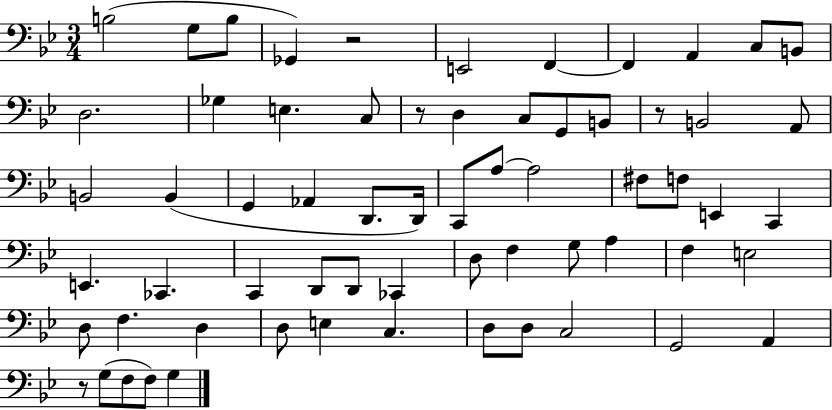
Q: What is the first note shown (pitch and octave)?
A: B3